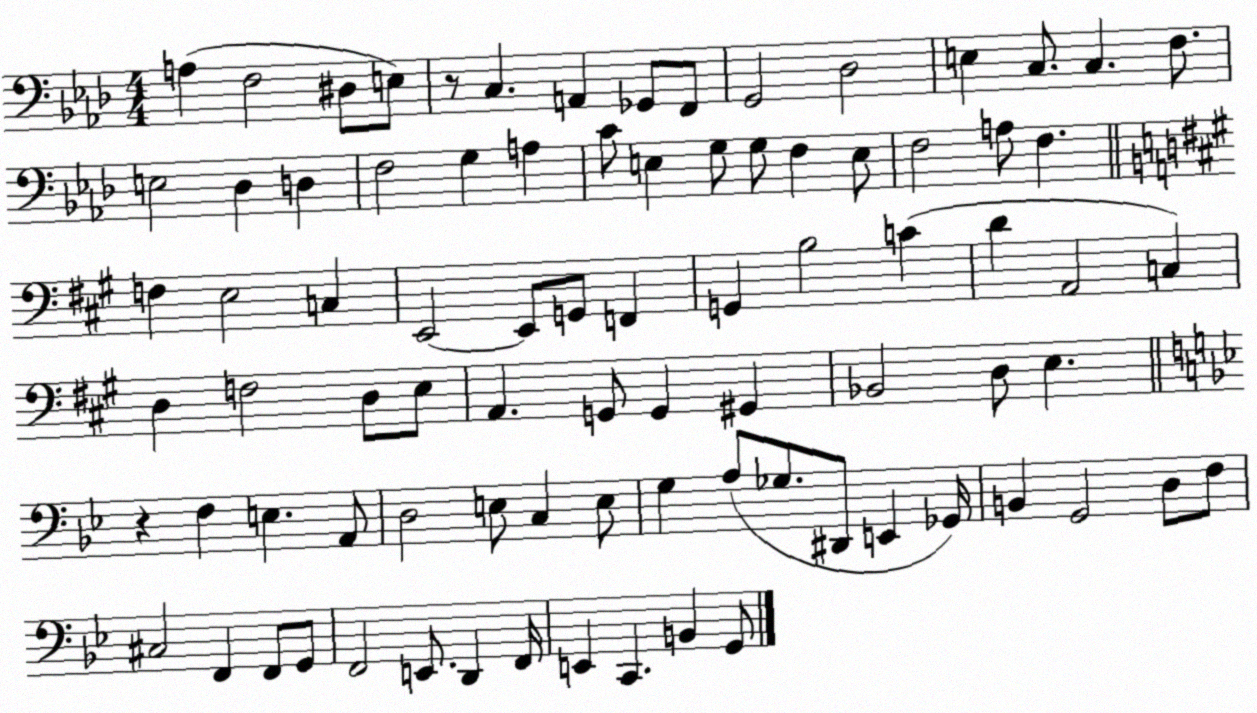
X:1
T:
M:4/4
L:1/8
K:Ab clef=bass
(=A,2 F,4 ^D, =E,) | z C,3 =A,,2 _G,, F,, | G,,4 D,4 | =E,2 C,3/2 C,3 F,3/2 |
=E,4 D,2 =D,2 | F,4 G,2 =A,2 | C =E,2 G, G, F,2 =E, | F,4 =A, F,3 ||
K:A clef=bass
=F,2 E,4 =C,2 | E,,4- E,, =G,, =F,,2 | =G,,2 B,4 (=C2 | D2 A,,4 =C,2) |
D,2 =F,4 D, E, | A,,3 =G,, =G,,2 ^G,,2 | _B,,4 D, E,3 ||
K:Bb clef=bass
z2 F,2 =E,3 A,, | D,4 =E, C,2 =E, | G,2 (A, _G,3/2 ^D,, =E,,2 _G,,/2) | =B,,2 G,,4 D, F, |
^C,4 F,,2 F,, G,, | F,,4 =E,,3/2 D,,2 F,,/2 | =E,,2 C,,3 =B,,2 G,, |]